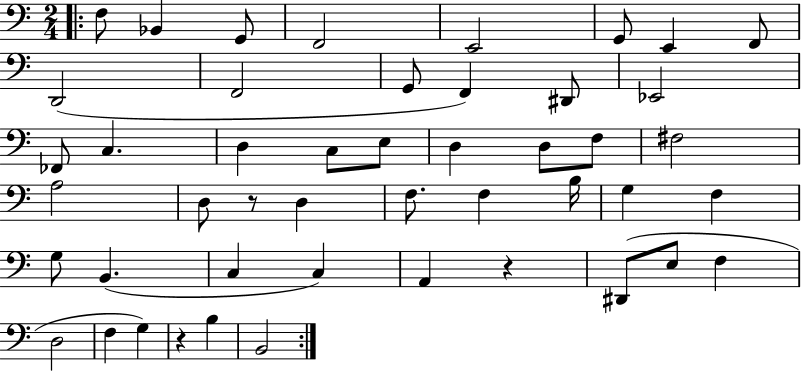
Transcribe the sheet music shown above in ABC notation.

X:1
T:
M:2/4
L:1/8
K:C clef=bass
|: F, _B,,2 G,, | F,,4 | E,,4 | G,, E,,2 F,, |
(D,,4 | F,,4 | G,, F,,2) ^D,, | _E,,4 |
_F,, C,3 | D,2 C, E, | D,2 D, F, | ^F,4 |
A,4 | D, z D,2 | F,3/2 F,2 B,/2 | G,2 F,2 |
G, (B,,3 | C,2 C,2) | A,,2 z2 | (^D,, E, F,2 |
D,4 | F,2 G,2) | z2 B,2 | B,,4 :|